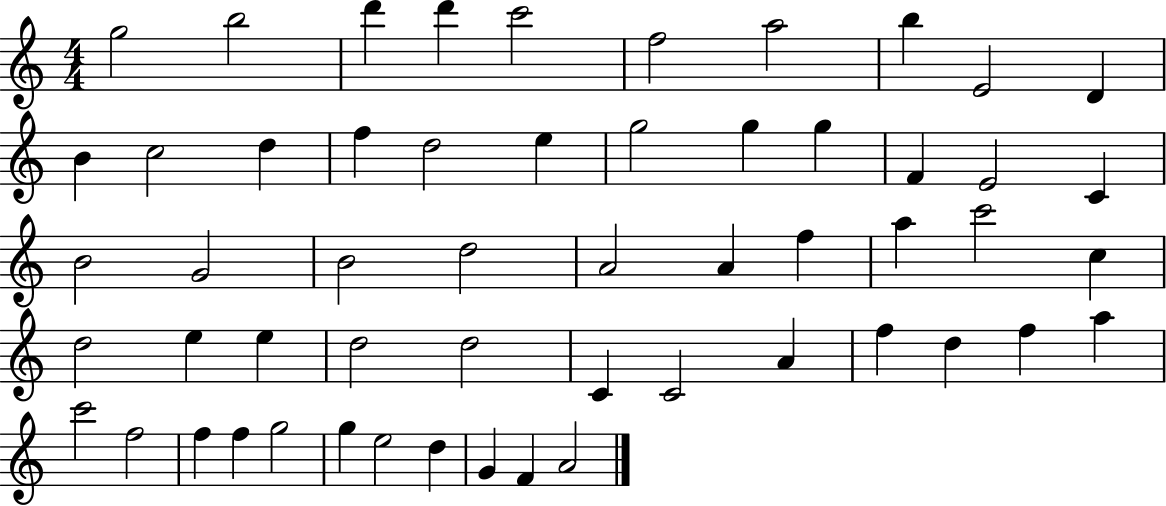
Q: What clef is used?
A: treble